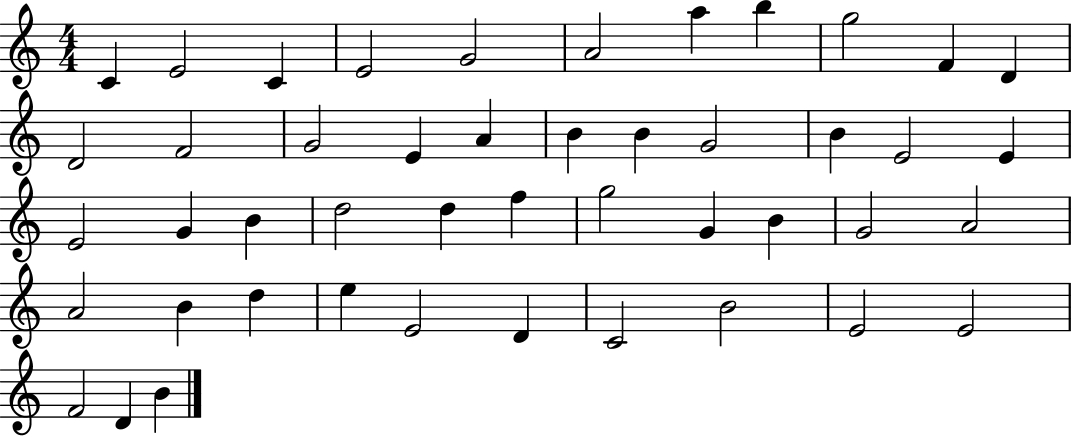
{
  \clef treble
  \numericTimeSignature
  \time 4/4
  \key c \major
  c'4 e'2 c'4 | e'2 g'2 | a'2 a''4 b''4 | g''2 f'4 d'4 | \break d'2 f'2 | g'2 e'4 a'4 | b'4 b'4 g'2 | b'4 e'2 e'4 | \break e'2 g'4 b'4 | d''2 d''4 f''4 | g''2 g'4 b'4 | g'2 a'2 | \break a'2 b'4 d''4 | e''4 e'2 d'4 | c'2 b'2 | e'2 e'2 | \break f'2 d'4 b'4 | \bar "|."
}